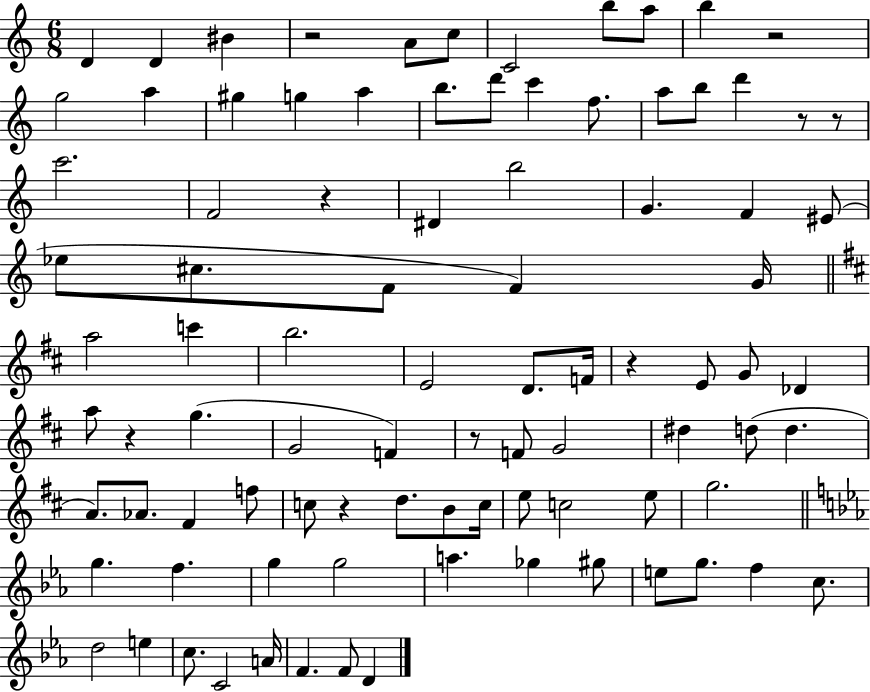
D4/q D4/q B#4/q R/h A4/e C5/e C4/h B5/e A5/e B5/q R/h G5/h A5/q G#5/q G5/q A5/q B5/e. D6/e C6/q F5/e. A5/e B5/e D6/q R/e R/e C6/h. F4/h R/q D#4/q B5/h G4/q. F4/q E#4/e Eb5/e C#5/e. F4/e F4/q G4/s A5/h C6/q B5/h. E4/h D4/e. F4/s R/q E4/e G4/e Db4/q A5/e R/q G5/q. G4/h F4/q R/e F4/e G4/h D#5/q D5/e D5/q. A4/e. Ab4/e. F#4/q F5/e C5/e R/q D5/e. B4/e C5/s E5/e C5/h E5/e G5/h. G5/q. F5/q. G5/q G5/h A5/q. Gb5/q G#5/e E5/e G5/e. F5/q C5/e. D5/h E5/q C5/e. C4/h A4/s F4/q. F4/e D4/q